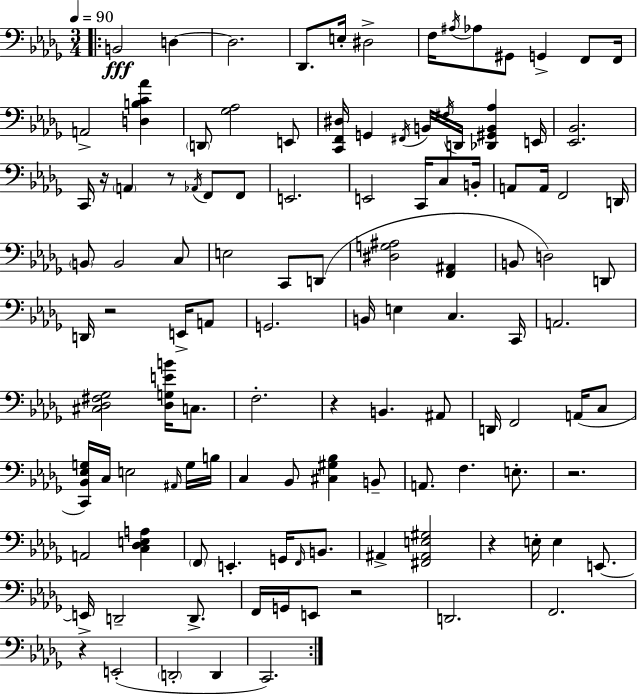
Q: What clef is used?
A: bass